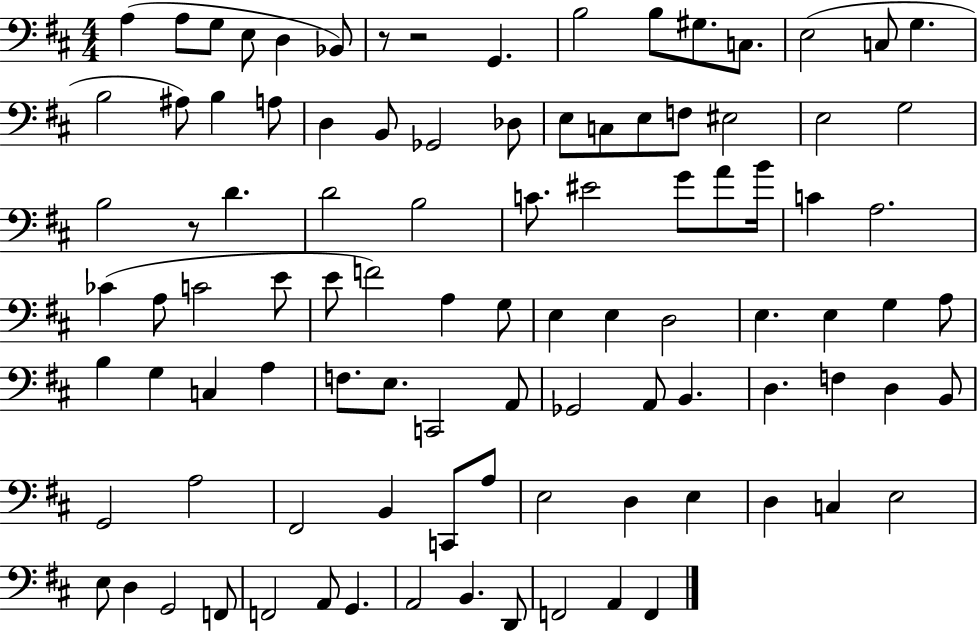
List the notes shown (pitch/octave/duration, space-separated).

A3/q A3/e G3/e E3/e D3/q Bb2/e R/e R/h G2/q. B3/h B3/e G#3/e. C3/e. E3/h C3/e G3/q. B3/h A#3/e B3/q A3/e D3/q B2/e Gb2/h Db3/e E3/e C3/e E3/e F3/e E#3/h E3/h G3/h B3/h R/e D4/q. D4/h B3/h C4/e. E#4/h G4/e A4/e B4/s C4/q A3/h. Cb4/q A3/e C4/h E4/e E4/e F4/h A3/q G3/e E3/q E3/q D3/h E3/q. E3/q G3/q A3/e B3/q G3/q C3/q A3/q F3/e. E3/e. C2/h A2/e Gb2/h A2/e B2/q. D3/q. F3/q D3/q B2/e G2/h A3/h F#2/h B2/q C2/e A3/e E3/h D3/q E3/q D3/q C3/q E3/h E3/e D3/q G2/h F2/e F2/h A2/e G2/q. A2/h B2/q. D2/e F2/h A2/q F2/q